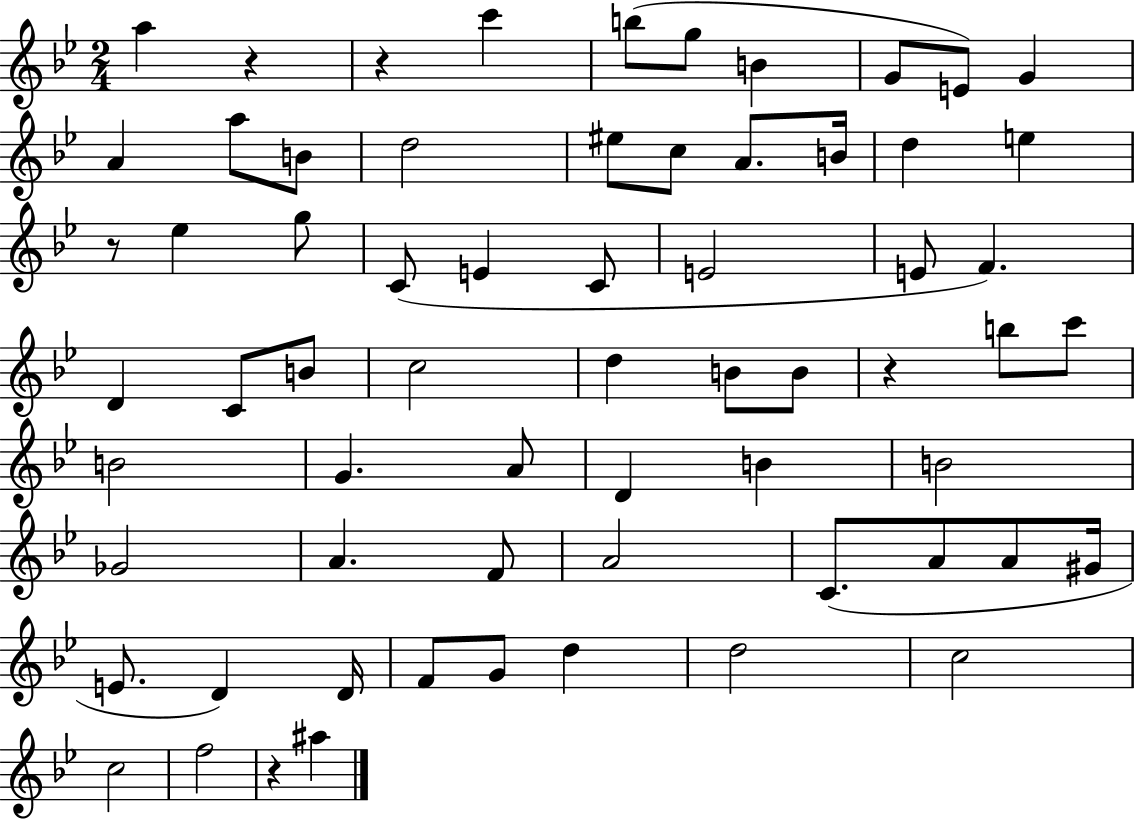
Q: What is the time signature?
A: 2/4